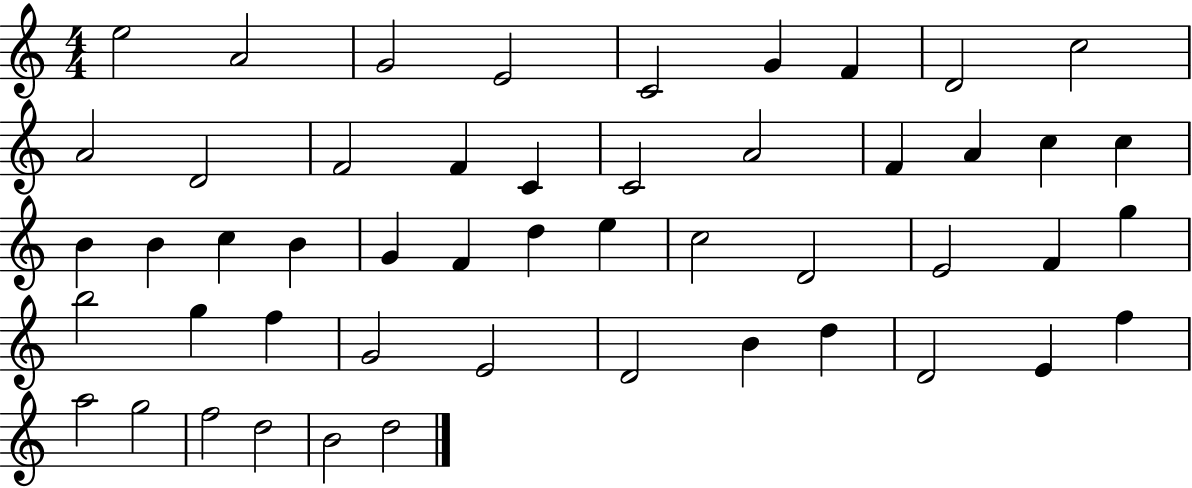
{
  \clef treble
  \numericTimeSignature
  \time 4/4
  \key c \major
  e''2 a'2 | g'2 e'2 | c'2 g'4 f'4 | d'2 c''2 | \break a'2 d'2 | f'2 f'4 c'4 | c'2 a'2 | f'4 a'4 c''4 c''4 | \break b'4 b'4 c''4 b'4 | g'4 f'4 d''4 e''4 | c''2 d'2 | e'2 f'4 g''4 | \break b''2 g''4 f''4 | g'2 e'2 | d'2 b'4 d''4 | d'2 e'4 f''4 | \break a''2 g''2 | f''2 d''2 | b'2 d''2 | \bar "|."
}